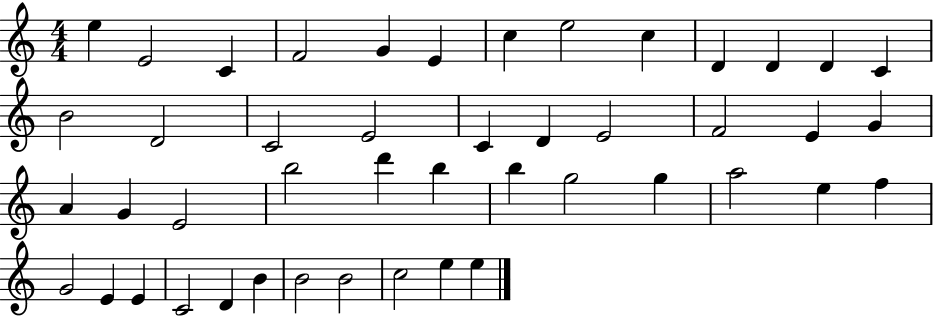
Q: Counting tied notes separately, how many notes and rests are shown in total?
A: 46